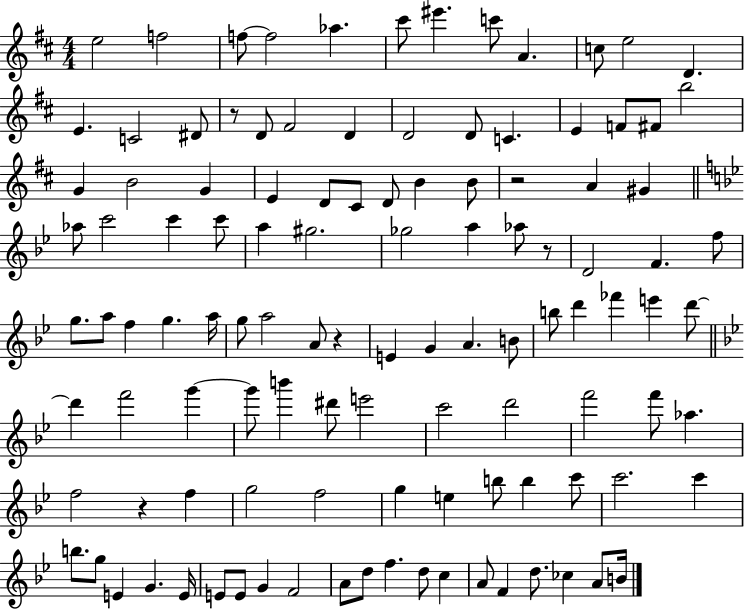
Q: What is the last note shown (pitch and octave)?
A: B4